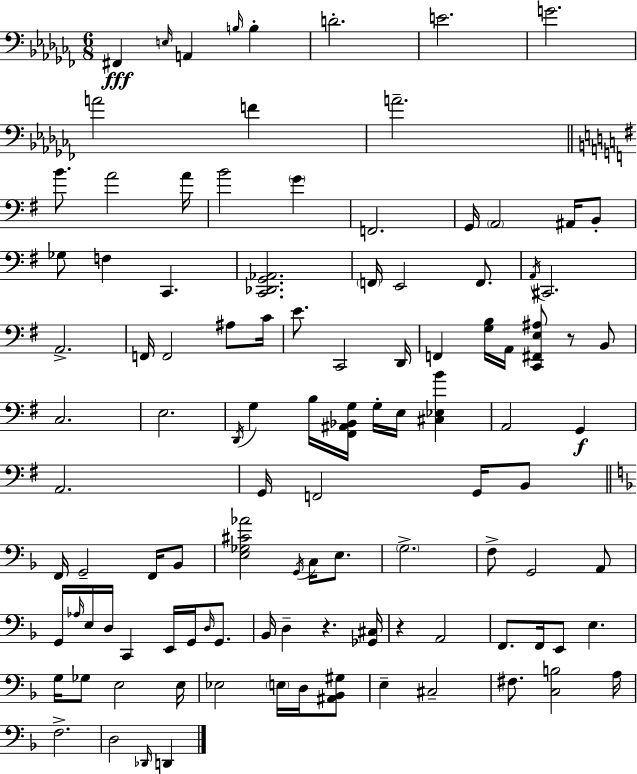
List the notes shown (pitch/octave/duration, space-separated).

F#2/q {E3/s} A2/q {B3/s} B3/q D4/h. E4/h. G4/h. A4/h F4/q A4/h. B4/e. A4/h A4/s B4/h G4/q F2/h. G2/s A2/h A#2/s B2/e Gb3/e F3/q C2/q. [C2,Db2,G2,Ab2]/h. F2/s E2/h F2/e. {A2/s} C#2/h. A2/h. F2/s F2/h A#3/e C4/s E4/e. C2/h D2/s F2/q [G3,B3]/s A2/s [C2,F#2,E3,A#3]/e R/e B2/e C3/h. E3/h. {D2/s} G3/q B3/s [F#2,A#2,Bb2,G3]/s G3/s E3/s [C#3,Eb3,B4]/q A2/h G2/q A2/h. G2/s F2/h G2/s B2/e F2/s G2/h F2/s Bb2/e [E3,Gb3,C#4,Ab4]/h {G2/s} C3/s E3/e. G3/h. F3/e G2/h A2/e G2/s {Ab3/s} E3/s D3/s C2/q E2/s G2/s {D3/s} G2/e. Bb2/s D3/q R/q. [Gb2,C#3]/s R/q A2/h F2/e. F2/s E2/e E3/q. G3/s Gb3/e E3/h E3/s Eb3/h E3/s D3/s [A#2,Bb2,G#3]/e E3/q C#3/h F#3/e. [C3,B3]/h A3/s F3/h. D3/h {Db2/s} D2/q